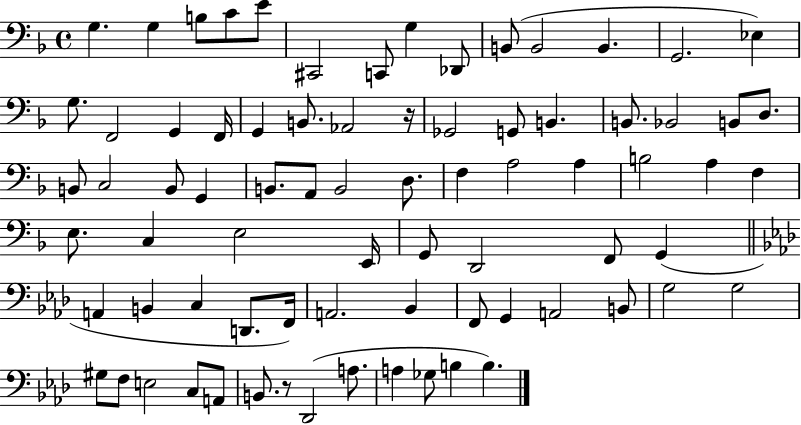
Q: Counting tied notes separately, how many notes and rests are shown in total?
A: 77